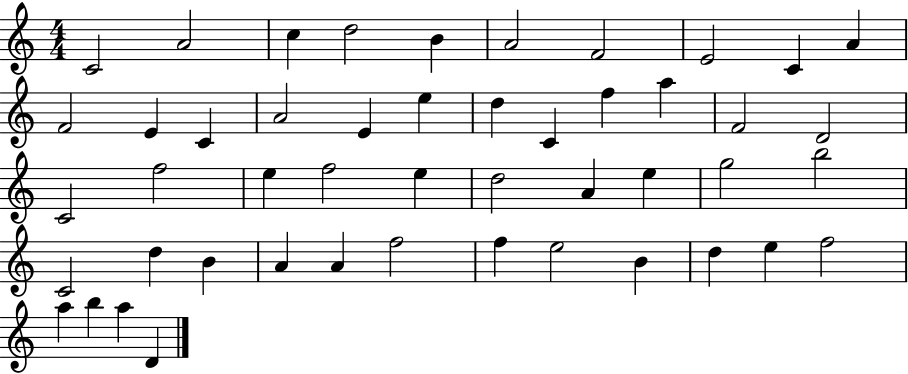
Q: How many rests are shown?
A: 0